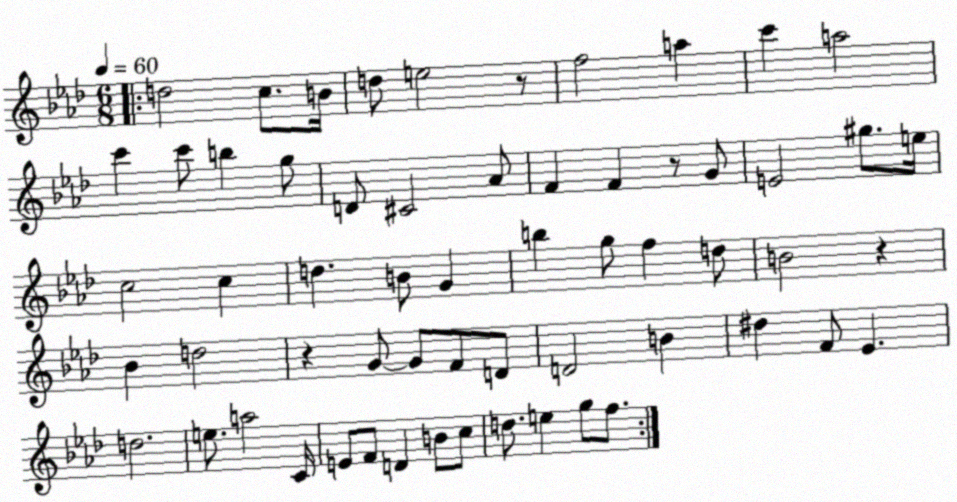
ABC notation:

X:1
T:
M:6/8
L:1/8
Q:1/4=60
K:Ab
|: =d4 c3/2 =B/2 | =d =e4 z | f4 =a2 | c'2 =a4 |
c'2 c' =b2 g | =D ^C4 A | F2 F2 z G | =E4 ^g3/2 =e/2 |
c4 c2 | =d3 =B G2 | =b2 g f2 =d | =B4 z2 |
B2 =d4 | z2 G- G F =D | =D4 =B2 | ^d2 F E3 |
=d6 | =e3/2 =a4 C/2 | =E F =D2 =B c | =d3/2 =e2 g f3/2 :|